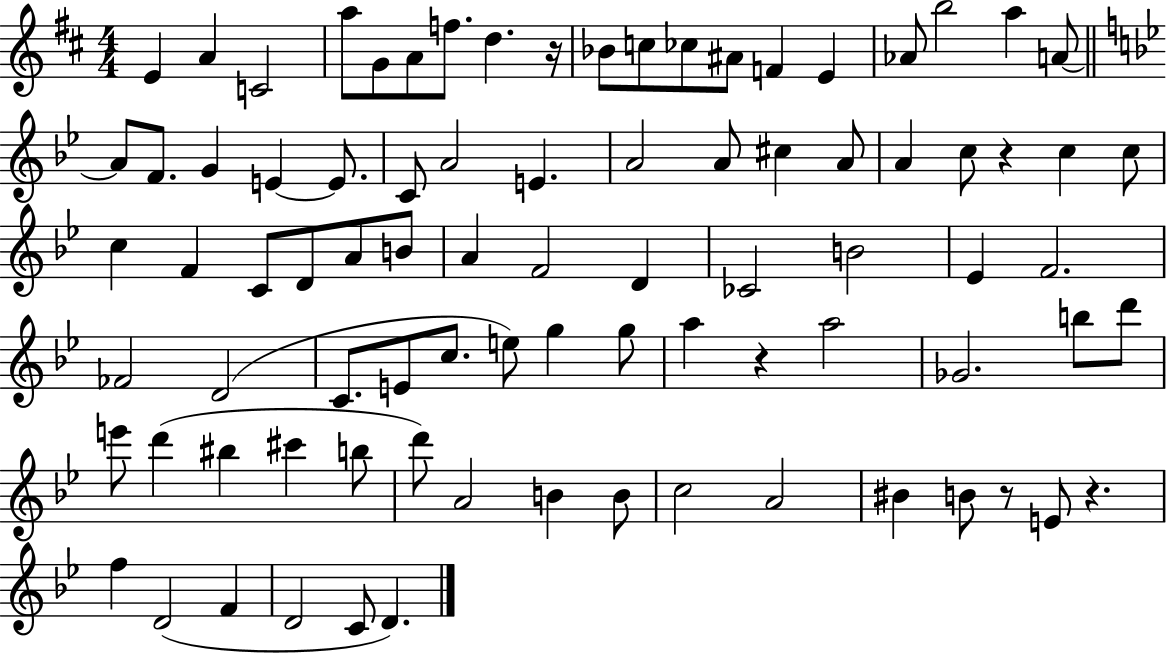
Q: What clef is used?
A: treble